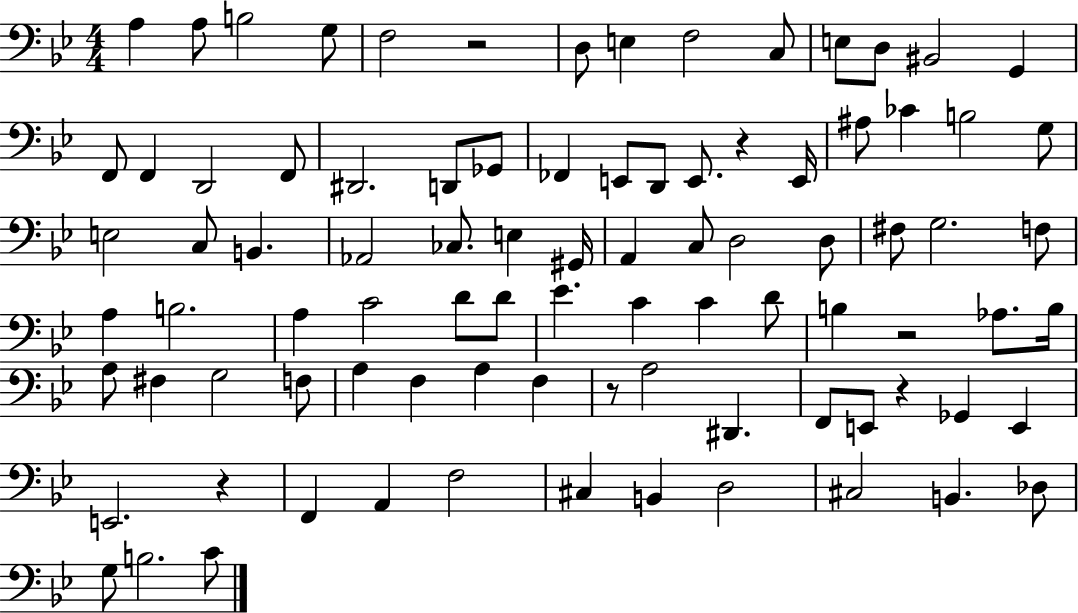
{
  \clef bass
  \numericTimeSignature
  \time 4/4
  \key bes \major
  a4 a8 b2 g8 | f2 r2 | d8 e4 f2 c8 | e8 d8 bis,2 g,4 | \break f,8 f,4 d,2 f,8 | dis,2. d,8 ges,8 | fes,4 e,8 d,8 e,8. r4 e,16 | ais8 ces'4 b2 g8 | \break e2 c8 b,4. | aes,2 ces8. e4 gis,16 | a,4 c8 d2 d8 | fis8 g2. f8 | \break a4 b2. | a4 c'2 d'8 d'8 | ees'4. c'4 c'4 d'8 | b4 r2 aes8. b16 | \break a8 fis4 g2 f8 | a4 f4 a4 f4 | r8 a2 dis,4. | f,8 e,8 r4 ges,4 e,4 | \break e,2. r4 | f,4 a,4 f2 | cis4 b,4 d2 | cis2 b,4. des8 | \break g8 b2. c'8 | \bar "|."
}